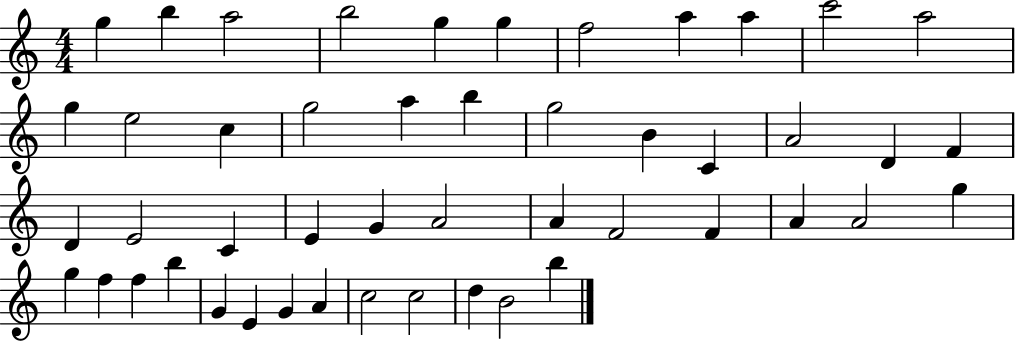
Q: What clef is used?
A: treble